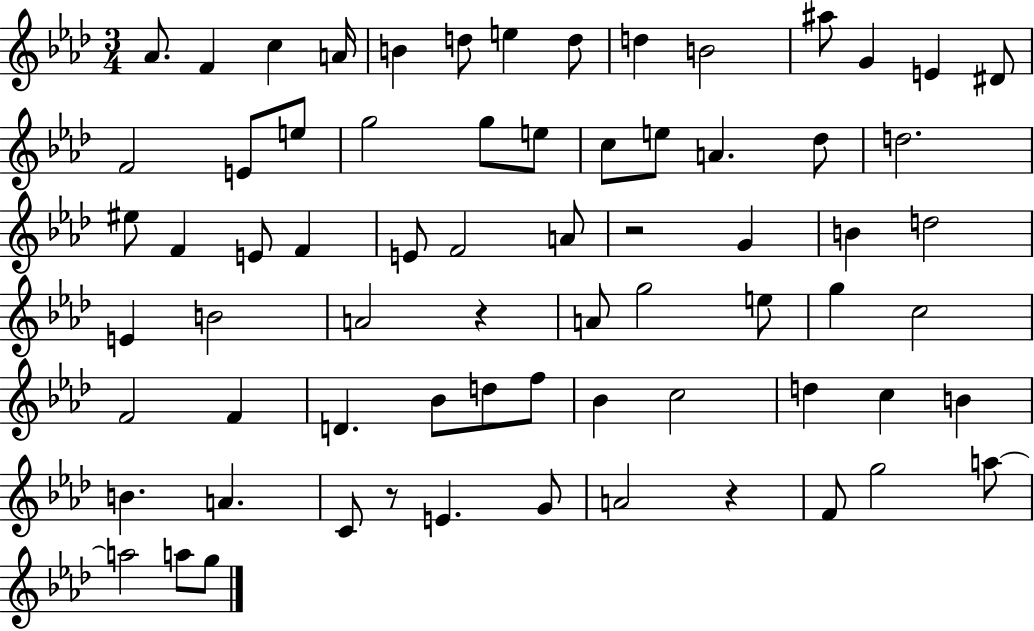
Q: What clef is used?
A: treble